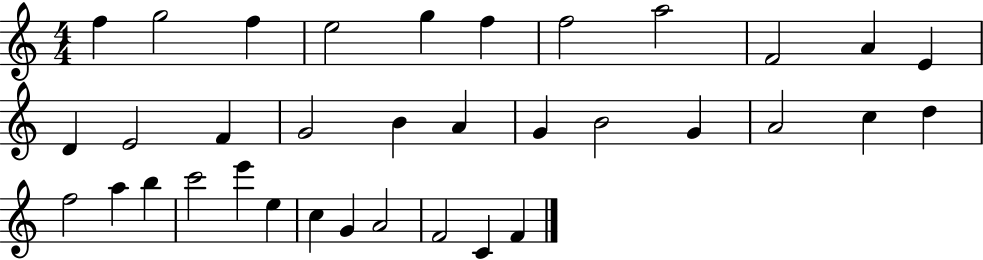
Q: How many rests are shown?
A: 0